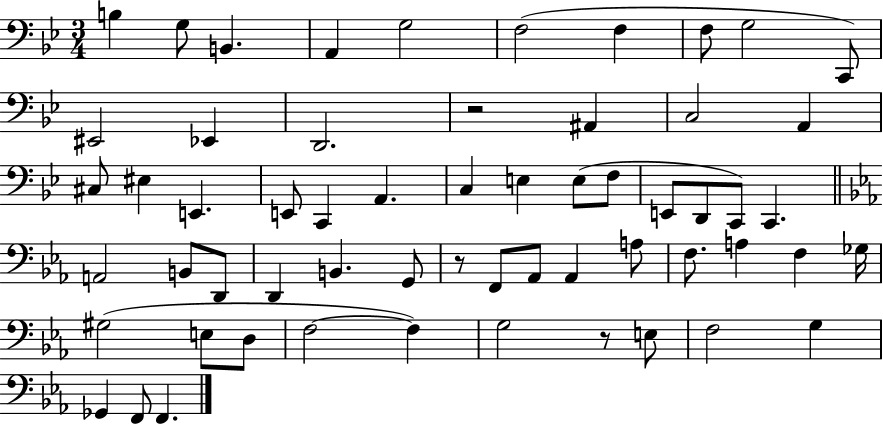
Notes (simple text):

B3/q G3/e B2/q. A2/q G3/h F3/h F3/q F3/e G3/h C2/e E#2/h Eb2/q D2/h. R/h A#2/q C3/h A2/q C#3/e E#3/q E2/q. E2/e C2/q A2/q. C3/q E3/q E3/e F3/e E2/e D2/e C2/e C2/q. A2/h B2/e D2/e D2/q B2/q. G2/e R/e F2/e Ab2/e Ab2/q A3/e F3/e. A3/q F3/q Gb3/s G#3/h E3/e D3/e F3/h F3/q G3/h R/e E3/e F3/h G3/q Gb2/q F2/e F2/q.